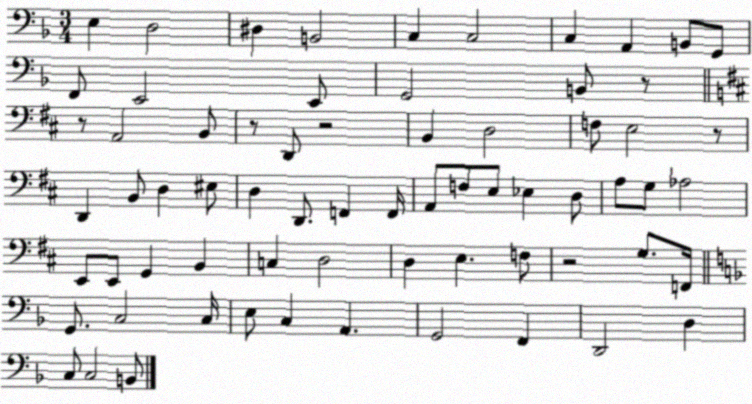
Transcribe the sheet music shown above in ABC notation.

X:1
T:
M:3/4
L:1/8
K:F clef=bass
E,2 D,4 | ^D,2 =B,,4 | C,2 C,4 | C,2 A,,2 =B,, G,, |
F,, E,,4 E,, | G,,4 =B,, z ||
K:D clef=bass
z A,,4 B,, | z D,, z4 | B,,2 D,4 | =F, E,4 z |
D,,2 B,, D,2 ^E, | D,2 D,,3/2 =F,,2 =F,,/2 | A,, =F, E, _E,2 D, | A, G, _A,4 |
E,, E,, G,,2 B,,2 | =C,2 D,4 | D,2 E,3 =F, | z4 G,3/2 =F,,/2 ||
K:F clef=bass
G,,3/2 C,4 C,/2 | E, C,2 A,,3 | G,,4 F,,2 | D,,4 D,2 |
C, C,4 =B,, |]